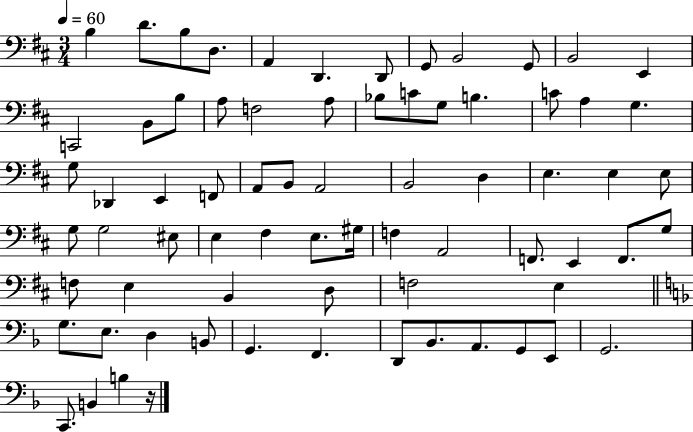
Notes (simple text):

B3/q D4/e. B3/e D3/e. A2/q D2/q. D2/e G2/e B2/h G2/e B2/h E2/q C2/h B2/e B3/e A3/e F3/h A3/e Bb3/e C4/e G3/e B3/q. C4/e A3/q G3/q. G3/e Db2/q E2/q F2/e A2/e B2/e A2/h B2/h D3/q E3/q. E3/q E3/e G3/e G3/h E#3/e E3/q F#3/q E3/e. G#3/s F3/q A2/h F2/e. E2/q F2/e. G3/e F3/e E3/q B2/q D3/e F3/h E3/q G3/e. E3/e. D3/q B2/e G2/q. F2/q. D2/e Bb2/e. A2/e. G2/e E2/e G2/h. C2/e. B2/q B3/q R/s